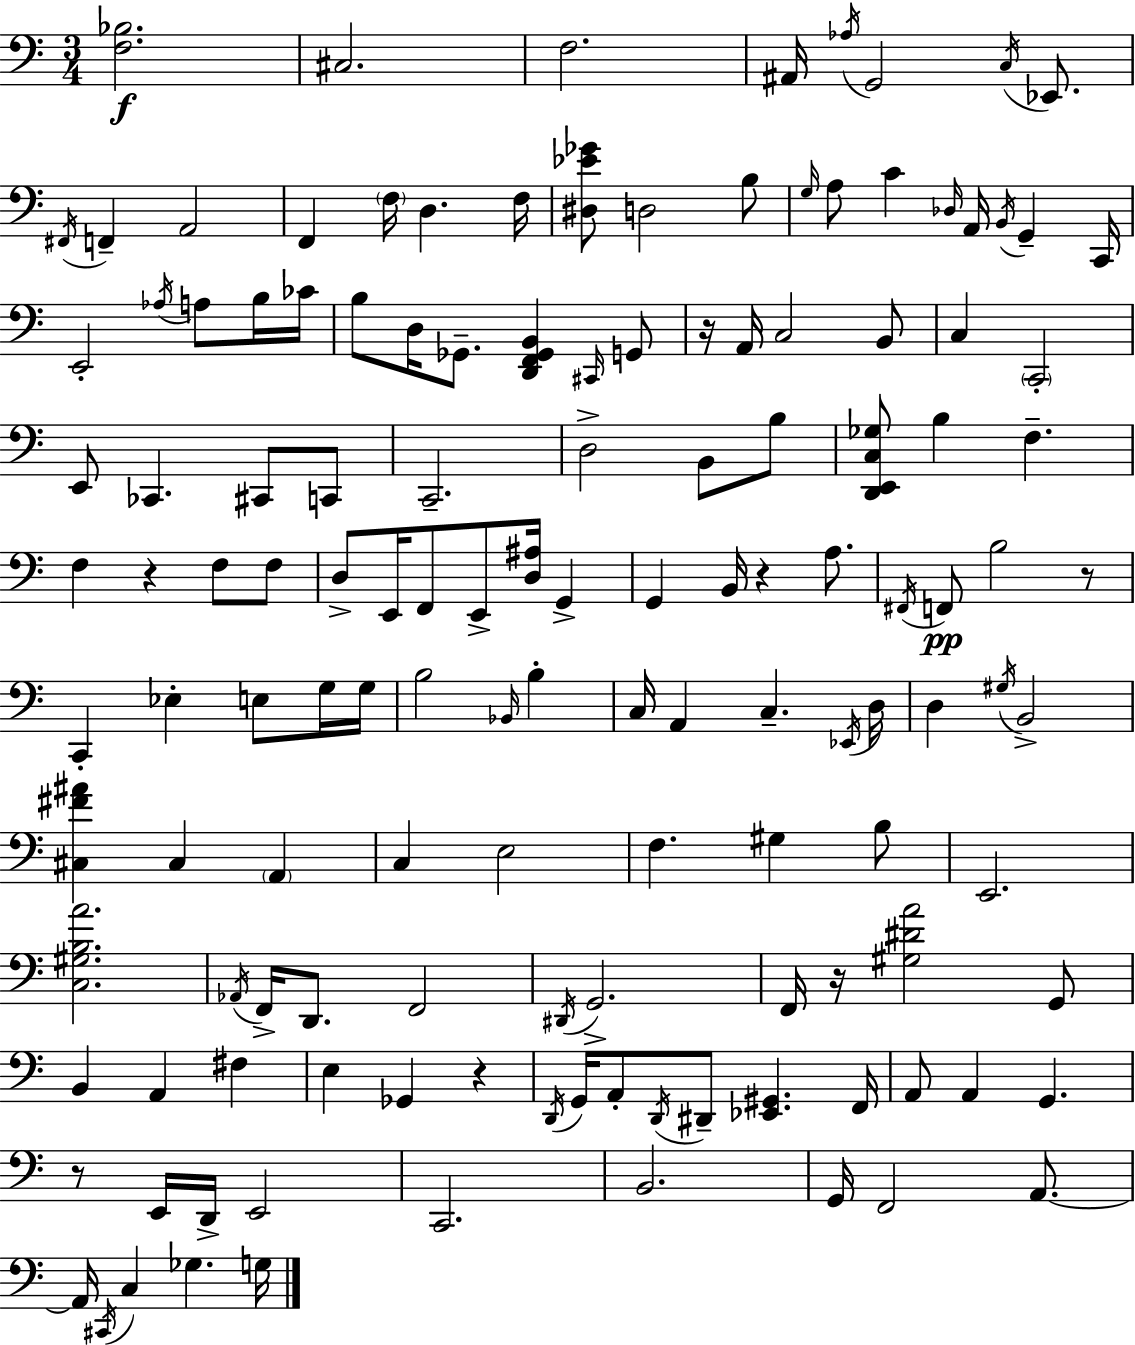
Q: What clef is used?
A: bass